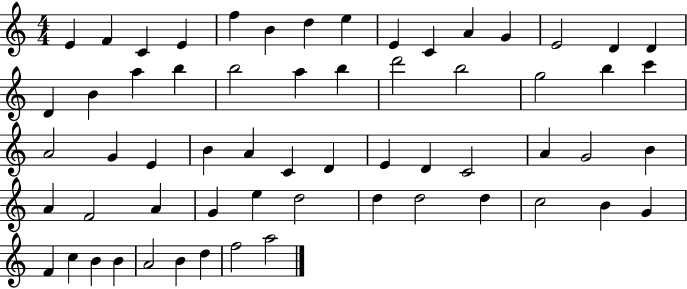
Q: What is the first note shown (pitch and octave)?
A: E4